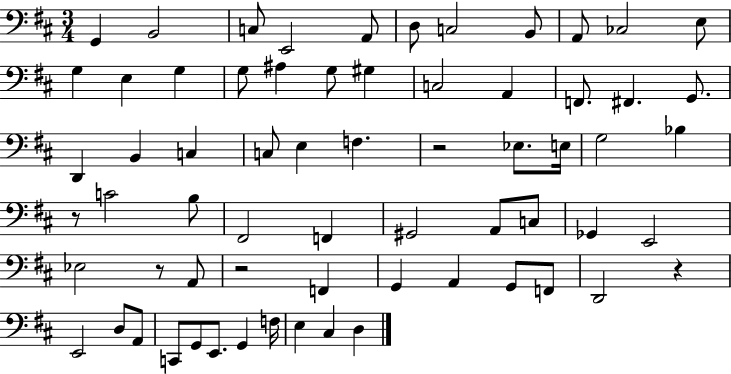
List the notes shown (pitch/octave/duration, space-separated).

G2/q B2/h C3/e E2/h A2/e D3/e C3/h B2/e A2/e Cb3/h E3/e G3/q E3/q G3/q G3/e A#3/q G3/e G#3/q C3/h A2/q F2/e. F#2/q. G2/e. D2/q B2/q C3/q C3/e E3/q F3/q. R/h Eb3/e. E3/s G3/h Bb3/q R/e C4/h B3/e F#2/h F2/q G#2/h A2/e C3/e Gb2/q E2/h Eb3/h R/e A2/e R/h F2/q G2/q A2/q G2/e F2/e D2/h R/q E2/h D3/e A2/e C2/e G2/e E2/e. G2/q F3/s E3/q C#3/q D3/q